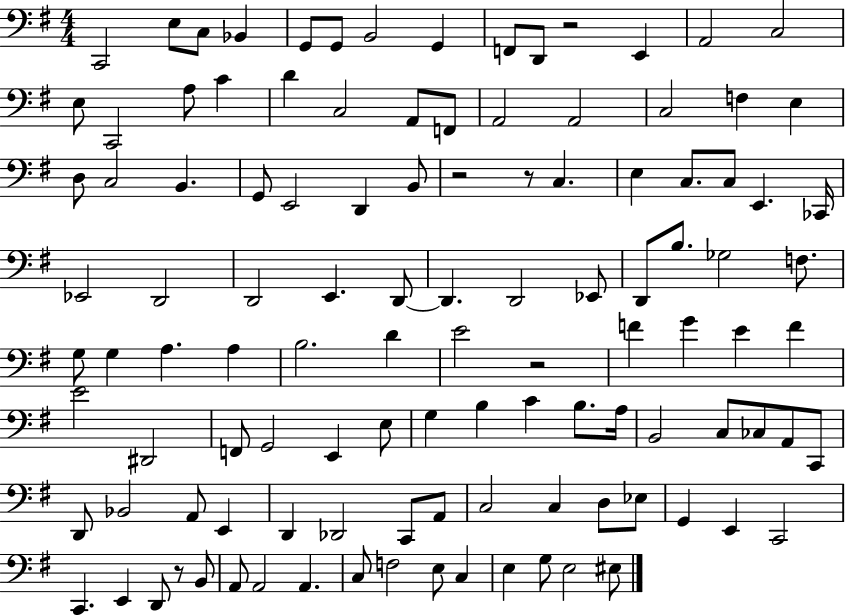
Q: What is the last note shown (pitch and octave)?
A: E#3